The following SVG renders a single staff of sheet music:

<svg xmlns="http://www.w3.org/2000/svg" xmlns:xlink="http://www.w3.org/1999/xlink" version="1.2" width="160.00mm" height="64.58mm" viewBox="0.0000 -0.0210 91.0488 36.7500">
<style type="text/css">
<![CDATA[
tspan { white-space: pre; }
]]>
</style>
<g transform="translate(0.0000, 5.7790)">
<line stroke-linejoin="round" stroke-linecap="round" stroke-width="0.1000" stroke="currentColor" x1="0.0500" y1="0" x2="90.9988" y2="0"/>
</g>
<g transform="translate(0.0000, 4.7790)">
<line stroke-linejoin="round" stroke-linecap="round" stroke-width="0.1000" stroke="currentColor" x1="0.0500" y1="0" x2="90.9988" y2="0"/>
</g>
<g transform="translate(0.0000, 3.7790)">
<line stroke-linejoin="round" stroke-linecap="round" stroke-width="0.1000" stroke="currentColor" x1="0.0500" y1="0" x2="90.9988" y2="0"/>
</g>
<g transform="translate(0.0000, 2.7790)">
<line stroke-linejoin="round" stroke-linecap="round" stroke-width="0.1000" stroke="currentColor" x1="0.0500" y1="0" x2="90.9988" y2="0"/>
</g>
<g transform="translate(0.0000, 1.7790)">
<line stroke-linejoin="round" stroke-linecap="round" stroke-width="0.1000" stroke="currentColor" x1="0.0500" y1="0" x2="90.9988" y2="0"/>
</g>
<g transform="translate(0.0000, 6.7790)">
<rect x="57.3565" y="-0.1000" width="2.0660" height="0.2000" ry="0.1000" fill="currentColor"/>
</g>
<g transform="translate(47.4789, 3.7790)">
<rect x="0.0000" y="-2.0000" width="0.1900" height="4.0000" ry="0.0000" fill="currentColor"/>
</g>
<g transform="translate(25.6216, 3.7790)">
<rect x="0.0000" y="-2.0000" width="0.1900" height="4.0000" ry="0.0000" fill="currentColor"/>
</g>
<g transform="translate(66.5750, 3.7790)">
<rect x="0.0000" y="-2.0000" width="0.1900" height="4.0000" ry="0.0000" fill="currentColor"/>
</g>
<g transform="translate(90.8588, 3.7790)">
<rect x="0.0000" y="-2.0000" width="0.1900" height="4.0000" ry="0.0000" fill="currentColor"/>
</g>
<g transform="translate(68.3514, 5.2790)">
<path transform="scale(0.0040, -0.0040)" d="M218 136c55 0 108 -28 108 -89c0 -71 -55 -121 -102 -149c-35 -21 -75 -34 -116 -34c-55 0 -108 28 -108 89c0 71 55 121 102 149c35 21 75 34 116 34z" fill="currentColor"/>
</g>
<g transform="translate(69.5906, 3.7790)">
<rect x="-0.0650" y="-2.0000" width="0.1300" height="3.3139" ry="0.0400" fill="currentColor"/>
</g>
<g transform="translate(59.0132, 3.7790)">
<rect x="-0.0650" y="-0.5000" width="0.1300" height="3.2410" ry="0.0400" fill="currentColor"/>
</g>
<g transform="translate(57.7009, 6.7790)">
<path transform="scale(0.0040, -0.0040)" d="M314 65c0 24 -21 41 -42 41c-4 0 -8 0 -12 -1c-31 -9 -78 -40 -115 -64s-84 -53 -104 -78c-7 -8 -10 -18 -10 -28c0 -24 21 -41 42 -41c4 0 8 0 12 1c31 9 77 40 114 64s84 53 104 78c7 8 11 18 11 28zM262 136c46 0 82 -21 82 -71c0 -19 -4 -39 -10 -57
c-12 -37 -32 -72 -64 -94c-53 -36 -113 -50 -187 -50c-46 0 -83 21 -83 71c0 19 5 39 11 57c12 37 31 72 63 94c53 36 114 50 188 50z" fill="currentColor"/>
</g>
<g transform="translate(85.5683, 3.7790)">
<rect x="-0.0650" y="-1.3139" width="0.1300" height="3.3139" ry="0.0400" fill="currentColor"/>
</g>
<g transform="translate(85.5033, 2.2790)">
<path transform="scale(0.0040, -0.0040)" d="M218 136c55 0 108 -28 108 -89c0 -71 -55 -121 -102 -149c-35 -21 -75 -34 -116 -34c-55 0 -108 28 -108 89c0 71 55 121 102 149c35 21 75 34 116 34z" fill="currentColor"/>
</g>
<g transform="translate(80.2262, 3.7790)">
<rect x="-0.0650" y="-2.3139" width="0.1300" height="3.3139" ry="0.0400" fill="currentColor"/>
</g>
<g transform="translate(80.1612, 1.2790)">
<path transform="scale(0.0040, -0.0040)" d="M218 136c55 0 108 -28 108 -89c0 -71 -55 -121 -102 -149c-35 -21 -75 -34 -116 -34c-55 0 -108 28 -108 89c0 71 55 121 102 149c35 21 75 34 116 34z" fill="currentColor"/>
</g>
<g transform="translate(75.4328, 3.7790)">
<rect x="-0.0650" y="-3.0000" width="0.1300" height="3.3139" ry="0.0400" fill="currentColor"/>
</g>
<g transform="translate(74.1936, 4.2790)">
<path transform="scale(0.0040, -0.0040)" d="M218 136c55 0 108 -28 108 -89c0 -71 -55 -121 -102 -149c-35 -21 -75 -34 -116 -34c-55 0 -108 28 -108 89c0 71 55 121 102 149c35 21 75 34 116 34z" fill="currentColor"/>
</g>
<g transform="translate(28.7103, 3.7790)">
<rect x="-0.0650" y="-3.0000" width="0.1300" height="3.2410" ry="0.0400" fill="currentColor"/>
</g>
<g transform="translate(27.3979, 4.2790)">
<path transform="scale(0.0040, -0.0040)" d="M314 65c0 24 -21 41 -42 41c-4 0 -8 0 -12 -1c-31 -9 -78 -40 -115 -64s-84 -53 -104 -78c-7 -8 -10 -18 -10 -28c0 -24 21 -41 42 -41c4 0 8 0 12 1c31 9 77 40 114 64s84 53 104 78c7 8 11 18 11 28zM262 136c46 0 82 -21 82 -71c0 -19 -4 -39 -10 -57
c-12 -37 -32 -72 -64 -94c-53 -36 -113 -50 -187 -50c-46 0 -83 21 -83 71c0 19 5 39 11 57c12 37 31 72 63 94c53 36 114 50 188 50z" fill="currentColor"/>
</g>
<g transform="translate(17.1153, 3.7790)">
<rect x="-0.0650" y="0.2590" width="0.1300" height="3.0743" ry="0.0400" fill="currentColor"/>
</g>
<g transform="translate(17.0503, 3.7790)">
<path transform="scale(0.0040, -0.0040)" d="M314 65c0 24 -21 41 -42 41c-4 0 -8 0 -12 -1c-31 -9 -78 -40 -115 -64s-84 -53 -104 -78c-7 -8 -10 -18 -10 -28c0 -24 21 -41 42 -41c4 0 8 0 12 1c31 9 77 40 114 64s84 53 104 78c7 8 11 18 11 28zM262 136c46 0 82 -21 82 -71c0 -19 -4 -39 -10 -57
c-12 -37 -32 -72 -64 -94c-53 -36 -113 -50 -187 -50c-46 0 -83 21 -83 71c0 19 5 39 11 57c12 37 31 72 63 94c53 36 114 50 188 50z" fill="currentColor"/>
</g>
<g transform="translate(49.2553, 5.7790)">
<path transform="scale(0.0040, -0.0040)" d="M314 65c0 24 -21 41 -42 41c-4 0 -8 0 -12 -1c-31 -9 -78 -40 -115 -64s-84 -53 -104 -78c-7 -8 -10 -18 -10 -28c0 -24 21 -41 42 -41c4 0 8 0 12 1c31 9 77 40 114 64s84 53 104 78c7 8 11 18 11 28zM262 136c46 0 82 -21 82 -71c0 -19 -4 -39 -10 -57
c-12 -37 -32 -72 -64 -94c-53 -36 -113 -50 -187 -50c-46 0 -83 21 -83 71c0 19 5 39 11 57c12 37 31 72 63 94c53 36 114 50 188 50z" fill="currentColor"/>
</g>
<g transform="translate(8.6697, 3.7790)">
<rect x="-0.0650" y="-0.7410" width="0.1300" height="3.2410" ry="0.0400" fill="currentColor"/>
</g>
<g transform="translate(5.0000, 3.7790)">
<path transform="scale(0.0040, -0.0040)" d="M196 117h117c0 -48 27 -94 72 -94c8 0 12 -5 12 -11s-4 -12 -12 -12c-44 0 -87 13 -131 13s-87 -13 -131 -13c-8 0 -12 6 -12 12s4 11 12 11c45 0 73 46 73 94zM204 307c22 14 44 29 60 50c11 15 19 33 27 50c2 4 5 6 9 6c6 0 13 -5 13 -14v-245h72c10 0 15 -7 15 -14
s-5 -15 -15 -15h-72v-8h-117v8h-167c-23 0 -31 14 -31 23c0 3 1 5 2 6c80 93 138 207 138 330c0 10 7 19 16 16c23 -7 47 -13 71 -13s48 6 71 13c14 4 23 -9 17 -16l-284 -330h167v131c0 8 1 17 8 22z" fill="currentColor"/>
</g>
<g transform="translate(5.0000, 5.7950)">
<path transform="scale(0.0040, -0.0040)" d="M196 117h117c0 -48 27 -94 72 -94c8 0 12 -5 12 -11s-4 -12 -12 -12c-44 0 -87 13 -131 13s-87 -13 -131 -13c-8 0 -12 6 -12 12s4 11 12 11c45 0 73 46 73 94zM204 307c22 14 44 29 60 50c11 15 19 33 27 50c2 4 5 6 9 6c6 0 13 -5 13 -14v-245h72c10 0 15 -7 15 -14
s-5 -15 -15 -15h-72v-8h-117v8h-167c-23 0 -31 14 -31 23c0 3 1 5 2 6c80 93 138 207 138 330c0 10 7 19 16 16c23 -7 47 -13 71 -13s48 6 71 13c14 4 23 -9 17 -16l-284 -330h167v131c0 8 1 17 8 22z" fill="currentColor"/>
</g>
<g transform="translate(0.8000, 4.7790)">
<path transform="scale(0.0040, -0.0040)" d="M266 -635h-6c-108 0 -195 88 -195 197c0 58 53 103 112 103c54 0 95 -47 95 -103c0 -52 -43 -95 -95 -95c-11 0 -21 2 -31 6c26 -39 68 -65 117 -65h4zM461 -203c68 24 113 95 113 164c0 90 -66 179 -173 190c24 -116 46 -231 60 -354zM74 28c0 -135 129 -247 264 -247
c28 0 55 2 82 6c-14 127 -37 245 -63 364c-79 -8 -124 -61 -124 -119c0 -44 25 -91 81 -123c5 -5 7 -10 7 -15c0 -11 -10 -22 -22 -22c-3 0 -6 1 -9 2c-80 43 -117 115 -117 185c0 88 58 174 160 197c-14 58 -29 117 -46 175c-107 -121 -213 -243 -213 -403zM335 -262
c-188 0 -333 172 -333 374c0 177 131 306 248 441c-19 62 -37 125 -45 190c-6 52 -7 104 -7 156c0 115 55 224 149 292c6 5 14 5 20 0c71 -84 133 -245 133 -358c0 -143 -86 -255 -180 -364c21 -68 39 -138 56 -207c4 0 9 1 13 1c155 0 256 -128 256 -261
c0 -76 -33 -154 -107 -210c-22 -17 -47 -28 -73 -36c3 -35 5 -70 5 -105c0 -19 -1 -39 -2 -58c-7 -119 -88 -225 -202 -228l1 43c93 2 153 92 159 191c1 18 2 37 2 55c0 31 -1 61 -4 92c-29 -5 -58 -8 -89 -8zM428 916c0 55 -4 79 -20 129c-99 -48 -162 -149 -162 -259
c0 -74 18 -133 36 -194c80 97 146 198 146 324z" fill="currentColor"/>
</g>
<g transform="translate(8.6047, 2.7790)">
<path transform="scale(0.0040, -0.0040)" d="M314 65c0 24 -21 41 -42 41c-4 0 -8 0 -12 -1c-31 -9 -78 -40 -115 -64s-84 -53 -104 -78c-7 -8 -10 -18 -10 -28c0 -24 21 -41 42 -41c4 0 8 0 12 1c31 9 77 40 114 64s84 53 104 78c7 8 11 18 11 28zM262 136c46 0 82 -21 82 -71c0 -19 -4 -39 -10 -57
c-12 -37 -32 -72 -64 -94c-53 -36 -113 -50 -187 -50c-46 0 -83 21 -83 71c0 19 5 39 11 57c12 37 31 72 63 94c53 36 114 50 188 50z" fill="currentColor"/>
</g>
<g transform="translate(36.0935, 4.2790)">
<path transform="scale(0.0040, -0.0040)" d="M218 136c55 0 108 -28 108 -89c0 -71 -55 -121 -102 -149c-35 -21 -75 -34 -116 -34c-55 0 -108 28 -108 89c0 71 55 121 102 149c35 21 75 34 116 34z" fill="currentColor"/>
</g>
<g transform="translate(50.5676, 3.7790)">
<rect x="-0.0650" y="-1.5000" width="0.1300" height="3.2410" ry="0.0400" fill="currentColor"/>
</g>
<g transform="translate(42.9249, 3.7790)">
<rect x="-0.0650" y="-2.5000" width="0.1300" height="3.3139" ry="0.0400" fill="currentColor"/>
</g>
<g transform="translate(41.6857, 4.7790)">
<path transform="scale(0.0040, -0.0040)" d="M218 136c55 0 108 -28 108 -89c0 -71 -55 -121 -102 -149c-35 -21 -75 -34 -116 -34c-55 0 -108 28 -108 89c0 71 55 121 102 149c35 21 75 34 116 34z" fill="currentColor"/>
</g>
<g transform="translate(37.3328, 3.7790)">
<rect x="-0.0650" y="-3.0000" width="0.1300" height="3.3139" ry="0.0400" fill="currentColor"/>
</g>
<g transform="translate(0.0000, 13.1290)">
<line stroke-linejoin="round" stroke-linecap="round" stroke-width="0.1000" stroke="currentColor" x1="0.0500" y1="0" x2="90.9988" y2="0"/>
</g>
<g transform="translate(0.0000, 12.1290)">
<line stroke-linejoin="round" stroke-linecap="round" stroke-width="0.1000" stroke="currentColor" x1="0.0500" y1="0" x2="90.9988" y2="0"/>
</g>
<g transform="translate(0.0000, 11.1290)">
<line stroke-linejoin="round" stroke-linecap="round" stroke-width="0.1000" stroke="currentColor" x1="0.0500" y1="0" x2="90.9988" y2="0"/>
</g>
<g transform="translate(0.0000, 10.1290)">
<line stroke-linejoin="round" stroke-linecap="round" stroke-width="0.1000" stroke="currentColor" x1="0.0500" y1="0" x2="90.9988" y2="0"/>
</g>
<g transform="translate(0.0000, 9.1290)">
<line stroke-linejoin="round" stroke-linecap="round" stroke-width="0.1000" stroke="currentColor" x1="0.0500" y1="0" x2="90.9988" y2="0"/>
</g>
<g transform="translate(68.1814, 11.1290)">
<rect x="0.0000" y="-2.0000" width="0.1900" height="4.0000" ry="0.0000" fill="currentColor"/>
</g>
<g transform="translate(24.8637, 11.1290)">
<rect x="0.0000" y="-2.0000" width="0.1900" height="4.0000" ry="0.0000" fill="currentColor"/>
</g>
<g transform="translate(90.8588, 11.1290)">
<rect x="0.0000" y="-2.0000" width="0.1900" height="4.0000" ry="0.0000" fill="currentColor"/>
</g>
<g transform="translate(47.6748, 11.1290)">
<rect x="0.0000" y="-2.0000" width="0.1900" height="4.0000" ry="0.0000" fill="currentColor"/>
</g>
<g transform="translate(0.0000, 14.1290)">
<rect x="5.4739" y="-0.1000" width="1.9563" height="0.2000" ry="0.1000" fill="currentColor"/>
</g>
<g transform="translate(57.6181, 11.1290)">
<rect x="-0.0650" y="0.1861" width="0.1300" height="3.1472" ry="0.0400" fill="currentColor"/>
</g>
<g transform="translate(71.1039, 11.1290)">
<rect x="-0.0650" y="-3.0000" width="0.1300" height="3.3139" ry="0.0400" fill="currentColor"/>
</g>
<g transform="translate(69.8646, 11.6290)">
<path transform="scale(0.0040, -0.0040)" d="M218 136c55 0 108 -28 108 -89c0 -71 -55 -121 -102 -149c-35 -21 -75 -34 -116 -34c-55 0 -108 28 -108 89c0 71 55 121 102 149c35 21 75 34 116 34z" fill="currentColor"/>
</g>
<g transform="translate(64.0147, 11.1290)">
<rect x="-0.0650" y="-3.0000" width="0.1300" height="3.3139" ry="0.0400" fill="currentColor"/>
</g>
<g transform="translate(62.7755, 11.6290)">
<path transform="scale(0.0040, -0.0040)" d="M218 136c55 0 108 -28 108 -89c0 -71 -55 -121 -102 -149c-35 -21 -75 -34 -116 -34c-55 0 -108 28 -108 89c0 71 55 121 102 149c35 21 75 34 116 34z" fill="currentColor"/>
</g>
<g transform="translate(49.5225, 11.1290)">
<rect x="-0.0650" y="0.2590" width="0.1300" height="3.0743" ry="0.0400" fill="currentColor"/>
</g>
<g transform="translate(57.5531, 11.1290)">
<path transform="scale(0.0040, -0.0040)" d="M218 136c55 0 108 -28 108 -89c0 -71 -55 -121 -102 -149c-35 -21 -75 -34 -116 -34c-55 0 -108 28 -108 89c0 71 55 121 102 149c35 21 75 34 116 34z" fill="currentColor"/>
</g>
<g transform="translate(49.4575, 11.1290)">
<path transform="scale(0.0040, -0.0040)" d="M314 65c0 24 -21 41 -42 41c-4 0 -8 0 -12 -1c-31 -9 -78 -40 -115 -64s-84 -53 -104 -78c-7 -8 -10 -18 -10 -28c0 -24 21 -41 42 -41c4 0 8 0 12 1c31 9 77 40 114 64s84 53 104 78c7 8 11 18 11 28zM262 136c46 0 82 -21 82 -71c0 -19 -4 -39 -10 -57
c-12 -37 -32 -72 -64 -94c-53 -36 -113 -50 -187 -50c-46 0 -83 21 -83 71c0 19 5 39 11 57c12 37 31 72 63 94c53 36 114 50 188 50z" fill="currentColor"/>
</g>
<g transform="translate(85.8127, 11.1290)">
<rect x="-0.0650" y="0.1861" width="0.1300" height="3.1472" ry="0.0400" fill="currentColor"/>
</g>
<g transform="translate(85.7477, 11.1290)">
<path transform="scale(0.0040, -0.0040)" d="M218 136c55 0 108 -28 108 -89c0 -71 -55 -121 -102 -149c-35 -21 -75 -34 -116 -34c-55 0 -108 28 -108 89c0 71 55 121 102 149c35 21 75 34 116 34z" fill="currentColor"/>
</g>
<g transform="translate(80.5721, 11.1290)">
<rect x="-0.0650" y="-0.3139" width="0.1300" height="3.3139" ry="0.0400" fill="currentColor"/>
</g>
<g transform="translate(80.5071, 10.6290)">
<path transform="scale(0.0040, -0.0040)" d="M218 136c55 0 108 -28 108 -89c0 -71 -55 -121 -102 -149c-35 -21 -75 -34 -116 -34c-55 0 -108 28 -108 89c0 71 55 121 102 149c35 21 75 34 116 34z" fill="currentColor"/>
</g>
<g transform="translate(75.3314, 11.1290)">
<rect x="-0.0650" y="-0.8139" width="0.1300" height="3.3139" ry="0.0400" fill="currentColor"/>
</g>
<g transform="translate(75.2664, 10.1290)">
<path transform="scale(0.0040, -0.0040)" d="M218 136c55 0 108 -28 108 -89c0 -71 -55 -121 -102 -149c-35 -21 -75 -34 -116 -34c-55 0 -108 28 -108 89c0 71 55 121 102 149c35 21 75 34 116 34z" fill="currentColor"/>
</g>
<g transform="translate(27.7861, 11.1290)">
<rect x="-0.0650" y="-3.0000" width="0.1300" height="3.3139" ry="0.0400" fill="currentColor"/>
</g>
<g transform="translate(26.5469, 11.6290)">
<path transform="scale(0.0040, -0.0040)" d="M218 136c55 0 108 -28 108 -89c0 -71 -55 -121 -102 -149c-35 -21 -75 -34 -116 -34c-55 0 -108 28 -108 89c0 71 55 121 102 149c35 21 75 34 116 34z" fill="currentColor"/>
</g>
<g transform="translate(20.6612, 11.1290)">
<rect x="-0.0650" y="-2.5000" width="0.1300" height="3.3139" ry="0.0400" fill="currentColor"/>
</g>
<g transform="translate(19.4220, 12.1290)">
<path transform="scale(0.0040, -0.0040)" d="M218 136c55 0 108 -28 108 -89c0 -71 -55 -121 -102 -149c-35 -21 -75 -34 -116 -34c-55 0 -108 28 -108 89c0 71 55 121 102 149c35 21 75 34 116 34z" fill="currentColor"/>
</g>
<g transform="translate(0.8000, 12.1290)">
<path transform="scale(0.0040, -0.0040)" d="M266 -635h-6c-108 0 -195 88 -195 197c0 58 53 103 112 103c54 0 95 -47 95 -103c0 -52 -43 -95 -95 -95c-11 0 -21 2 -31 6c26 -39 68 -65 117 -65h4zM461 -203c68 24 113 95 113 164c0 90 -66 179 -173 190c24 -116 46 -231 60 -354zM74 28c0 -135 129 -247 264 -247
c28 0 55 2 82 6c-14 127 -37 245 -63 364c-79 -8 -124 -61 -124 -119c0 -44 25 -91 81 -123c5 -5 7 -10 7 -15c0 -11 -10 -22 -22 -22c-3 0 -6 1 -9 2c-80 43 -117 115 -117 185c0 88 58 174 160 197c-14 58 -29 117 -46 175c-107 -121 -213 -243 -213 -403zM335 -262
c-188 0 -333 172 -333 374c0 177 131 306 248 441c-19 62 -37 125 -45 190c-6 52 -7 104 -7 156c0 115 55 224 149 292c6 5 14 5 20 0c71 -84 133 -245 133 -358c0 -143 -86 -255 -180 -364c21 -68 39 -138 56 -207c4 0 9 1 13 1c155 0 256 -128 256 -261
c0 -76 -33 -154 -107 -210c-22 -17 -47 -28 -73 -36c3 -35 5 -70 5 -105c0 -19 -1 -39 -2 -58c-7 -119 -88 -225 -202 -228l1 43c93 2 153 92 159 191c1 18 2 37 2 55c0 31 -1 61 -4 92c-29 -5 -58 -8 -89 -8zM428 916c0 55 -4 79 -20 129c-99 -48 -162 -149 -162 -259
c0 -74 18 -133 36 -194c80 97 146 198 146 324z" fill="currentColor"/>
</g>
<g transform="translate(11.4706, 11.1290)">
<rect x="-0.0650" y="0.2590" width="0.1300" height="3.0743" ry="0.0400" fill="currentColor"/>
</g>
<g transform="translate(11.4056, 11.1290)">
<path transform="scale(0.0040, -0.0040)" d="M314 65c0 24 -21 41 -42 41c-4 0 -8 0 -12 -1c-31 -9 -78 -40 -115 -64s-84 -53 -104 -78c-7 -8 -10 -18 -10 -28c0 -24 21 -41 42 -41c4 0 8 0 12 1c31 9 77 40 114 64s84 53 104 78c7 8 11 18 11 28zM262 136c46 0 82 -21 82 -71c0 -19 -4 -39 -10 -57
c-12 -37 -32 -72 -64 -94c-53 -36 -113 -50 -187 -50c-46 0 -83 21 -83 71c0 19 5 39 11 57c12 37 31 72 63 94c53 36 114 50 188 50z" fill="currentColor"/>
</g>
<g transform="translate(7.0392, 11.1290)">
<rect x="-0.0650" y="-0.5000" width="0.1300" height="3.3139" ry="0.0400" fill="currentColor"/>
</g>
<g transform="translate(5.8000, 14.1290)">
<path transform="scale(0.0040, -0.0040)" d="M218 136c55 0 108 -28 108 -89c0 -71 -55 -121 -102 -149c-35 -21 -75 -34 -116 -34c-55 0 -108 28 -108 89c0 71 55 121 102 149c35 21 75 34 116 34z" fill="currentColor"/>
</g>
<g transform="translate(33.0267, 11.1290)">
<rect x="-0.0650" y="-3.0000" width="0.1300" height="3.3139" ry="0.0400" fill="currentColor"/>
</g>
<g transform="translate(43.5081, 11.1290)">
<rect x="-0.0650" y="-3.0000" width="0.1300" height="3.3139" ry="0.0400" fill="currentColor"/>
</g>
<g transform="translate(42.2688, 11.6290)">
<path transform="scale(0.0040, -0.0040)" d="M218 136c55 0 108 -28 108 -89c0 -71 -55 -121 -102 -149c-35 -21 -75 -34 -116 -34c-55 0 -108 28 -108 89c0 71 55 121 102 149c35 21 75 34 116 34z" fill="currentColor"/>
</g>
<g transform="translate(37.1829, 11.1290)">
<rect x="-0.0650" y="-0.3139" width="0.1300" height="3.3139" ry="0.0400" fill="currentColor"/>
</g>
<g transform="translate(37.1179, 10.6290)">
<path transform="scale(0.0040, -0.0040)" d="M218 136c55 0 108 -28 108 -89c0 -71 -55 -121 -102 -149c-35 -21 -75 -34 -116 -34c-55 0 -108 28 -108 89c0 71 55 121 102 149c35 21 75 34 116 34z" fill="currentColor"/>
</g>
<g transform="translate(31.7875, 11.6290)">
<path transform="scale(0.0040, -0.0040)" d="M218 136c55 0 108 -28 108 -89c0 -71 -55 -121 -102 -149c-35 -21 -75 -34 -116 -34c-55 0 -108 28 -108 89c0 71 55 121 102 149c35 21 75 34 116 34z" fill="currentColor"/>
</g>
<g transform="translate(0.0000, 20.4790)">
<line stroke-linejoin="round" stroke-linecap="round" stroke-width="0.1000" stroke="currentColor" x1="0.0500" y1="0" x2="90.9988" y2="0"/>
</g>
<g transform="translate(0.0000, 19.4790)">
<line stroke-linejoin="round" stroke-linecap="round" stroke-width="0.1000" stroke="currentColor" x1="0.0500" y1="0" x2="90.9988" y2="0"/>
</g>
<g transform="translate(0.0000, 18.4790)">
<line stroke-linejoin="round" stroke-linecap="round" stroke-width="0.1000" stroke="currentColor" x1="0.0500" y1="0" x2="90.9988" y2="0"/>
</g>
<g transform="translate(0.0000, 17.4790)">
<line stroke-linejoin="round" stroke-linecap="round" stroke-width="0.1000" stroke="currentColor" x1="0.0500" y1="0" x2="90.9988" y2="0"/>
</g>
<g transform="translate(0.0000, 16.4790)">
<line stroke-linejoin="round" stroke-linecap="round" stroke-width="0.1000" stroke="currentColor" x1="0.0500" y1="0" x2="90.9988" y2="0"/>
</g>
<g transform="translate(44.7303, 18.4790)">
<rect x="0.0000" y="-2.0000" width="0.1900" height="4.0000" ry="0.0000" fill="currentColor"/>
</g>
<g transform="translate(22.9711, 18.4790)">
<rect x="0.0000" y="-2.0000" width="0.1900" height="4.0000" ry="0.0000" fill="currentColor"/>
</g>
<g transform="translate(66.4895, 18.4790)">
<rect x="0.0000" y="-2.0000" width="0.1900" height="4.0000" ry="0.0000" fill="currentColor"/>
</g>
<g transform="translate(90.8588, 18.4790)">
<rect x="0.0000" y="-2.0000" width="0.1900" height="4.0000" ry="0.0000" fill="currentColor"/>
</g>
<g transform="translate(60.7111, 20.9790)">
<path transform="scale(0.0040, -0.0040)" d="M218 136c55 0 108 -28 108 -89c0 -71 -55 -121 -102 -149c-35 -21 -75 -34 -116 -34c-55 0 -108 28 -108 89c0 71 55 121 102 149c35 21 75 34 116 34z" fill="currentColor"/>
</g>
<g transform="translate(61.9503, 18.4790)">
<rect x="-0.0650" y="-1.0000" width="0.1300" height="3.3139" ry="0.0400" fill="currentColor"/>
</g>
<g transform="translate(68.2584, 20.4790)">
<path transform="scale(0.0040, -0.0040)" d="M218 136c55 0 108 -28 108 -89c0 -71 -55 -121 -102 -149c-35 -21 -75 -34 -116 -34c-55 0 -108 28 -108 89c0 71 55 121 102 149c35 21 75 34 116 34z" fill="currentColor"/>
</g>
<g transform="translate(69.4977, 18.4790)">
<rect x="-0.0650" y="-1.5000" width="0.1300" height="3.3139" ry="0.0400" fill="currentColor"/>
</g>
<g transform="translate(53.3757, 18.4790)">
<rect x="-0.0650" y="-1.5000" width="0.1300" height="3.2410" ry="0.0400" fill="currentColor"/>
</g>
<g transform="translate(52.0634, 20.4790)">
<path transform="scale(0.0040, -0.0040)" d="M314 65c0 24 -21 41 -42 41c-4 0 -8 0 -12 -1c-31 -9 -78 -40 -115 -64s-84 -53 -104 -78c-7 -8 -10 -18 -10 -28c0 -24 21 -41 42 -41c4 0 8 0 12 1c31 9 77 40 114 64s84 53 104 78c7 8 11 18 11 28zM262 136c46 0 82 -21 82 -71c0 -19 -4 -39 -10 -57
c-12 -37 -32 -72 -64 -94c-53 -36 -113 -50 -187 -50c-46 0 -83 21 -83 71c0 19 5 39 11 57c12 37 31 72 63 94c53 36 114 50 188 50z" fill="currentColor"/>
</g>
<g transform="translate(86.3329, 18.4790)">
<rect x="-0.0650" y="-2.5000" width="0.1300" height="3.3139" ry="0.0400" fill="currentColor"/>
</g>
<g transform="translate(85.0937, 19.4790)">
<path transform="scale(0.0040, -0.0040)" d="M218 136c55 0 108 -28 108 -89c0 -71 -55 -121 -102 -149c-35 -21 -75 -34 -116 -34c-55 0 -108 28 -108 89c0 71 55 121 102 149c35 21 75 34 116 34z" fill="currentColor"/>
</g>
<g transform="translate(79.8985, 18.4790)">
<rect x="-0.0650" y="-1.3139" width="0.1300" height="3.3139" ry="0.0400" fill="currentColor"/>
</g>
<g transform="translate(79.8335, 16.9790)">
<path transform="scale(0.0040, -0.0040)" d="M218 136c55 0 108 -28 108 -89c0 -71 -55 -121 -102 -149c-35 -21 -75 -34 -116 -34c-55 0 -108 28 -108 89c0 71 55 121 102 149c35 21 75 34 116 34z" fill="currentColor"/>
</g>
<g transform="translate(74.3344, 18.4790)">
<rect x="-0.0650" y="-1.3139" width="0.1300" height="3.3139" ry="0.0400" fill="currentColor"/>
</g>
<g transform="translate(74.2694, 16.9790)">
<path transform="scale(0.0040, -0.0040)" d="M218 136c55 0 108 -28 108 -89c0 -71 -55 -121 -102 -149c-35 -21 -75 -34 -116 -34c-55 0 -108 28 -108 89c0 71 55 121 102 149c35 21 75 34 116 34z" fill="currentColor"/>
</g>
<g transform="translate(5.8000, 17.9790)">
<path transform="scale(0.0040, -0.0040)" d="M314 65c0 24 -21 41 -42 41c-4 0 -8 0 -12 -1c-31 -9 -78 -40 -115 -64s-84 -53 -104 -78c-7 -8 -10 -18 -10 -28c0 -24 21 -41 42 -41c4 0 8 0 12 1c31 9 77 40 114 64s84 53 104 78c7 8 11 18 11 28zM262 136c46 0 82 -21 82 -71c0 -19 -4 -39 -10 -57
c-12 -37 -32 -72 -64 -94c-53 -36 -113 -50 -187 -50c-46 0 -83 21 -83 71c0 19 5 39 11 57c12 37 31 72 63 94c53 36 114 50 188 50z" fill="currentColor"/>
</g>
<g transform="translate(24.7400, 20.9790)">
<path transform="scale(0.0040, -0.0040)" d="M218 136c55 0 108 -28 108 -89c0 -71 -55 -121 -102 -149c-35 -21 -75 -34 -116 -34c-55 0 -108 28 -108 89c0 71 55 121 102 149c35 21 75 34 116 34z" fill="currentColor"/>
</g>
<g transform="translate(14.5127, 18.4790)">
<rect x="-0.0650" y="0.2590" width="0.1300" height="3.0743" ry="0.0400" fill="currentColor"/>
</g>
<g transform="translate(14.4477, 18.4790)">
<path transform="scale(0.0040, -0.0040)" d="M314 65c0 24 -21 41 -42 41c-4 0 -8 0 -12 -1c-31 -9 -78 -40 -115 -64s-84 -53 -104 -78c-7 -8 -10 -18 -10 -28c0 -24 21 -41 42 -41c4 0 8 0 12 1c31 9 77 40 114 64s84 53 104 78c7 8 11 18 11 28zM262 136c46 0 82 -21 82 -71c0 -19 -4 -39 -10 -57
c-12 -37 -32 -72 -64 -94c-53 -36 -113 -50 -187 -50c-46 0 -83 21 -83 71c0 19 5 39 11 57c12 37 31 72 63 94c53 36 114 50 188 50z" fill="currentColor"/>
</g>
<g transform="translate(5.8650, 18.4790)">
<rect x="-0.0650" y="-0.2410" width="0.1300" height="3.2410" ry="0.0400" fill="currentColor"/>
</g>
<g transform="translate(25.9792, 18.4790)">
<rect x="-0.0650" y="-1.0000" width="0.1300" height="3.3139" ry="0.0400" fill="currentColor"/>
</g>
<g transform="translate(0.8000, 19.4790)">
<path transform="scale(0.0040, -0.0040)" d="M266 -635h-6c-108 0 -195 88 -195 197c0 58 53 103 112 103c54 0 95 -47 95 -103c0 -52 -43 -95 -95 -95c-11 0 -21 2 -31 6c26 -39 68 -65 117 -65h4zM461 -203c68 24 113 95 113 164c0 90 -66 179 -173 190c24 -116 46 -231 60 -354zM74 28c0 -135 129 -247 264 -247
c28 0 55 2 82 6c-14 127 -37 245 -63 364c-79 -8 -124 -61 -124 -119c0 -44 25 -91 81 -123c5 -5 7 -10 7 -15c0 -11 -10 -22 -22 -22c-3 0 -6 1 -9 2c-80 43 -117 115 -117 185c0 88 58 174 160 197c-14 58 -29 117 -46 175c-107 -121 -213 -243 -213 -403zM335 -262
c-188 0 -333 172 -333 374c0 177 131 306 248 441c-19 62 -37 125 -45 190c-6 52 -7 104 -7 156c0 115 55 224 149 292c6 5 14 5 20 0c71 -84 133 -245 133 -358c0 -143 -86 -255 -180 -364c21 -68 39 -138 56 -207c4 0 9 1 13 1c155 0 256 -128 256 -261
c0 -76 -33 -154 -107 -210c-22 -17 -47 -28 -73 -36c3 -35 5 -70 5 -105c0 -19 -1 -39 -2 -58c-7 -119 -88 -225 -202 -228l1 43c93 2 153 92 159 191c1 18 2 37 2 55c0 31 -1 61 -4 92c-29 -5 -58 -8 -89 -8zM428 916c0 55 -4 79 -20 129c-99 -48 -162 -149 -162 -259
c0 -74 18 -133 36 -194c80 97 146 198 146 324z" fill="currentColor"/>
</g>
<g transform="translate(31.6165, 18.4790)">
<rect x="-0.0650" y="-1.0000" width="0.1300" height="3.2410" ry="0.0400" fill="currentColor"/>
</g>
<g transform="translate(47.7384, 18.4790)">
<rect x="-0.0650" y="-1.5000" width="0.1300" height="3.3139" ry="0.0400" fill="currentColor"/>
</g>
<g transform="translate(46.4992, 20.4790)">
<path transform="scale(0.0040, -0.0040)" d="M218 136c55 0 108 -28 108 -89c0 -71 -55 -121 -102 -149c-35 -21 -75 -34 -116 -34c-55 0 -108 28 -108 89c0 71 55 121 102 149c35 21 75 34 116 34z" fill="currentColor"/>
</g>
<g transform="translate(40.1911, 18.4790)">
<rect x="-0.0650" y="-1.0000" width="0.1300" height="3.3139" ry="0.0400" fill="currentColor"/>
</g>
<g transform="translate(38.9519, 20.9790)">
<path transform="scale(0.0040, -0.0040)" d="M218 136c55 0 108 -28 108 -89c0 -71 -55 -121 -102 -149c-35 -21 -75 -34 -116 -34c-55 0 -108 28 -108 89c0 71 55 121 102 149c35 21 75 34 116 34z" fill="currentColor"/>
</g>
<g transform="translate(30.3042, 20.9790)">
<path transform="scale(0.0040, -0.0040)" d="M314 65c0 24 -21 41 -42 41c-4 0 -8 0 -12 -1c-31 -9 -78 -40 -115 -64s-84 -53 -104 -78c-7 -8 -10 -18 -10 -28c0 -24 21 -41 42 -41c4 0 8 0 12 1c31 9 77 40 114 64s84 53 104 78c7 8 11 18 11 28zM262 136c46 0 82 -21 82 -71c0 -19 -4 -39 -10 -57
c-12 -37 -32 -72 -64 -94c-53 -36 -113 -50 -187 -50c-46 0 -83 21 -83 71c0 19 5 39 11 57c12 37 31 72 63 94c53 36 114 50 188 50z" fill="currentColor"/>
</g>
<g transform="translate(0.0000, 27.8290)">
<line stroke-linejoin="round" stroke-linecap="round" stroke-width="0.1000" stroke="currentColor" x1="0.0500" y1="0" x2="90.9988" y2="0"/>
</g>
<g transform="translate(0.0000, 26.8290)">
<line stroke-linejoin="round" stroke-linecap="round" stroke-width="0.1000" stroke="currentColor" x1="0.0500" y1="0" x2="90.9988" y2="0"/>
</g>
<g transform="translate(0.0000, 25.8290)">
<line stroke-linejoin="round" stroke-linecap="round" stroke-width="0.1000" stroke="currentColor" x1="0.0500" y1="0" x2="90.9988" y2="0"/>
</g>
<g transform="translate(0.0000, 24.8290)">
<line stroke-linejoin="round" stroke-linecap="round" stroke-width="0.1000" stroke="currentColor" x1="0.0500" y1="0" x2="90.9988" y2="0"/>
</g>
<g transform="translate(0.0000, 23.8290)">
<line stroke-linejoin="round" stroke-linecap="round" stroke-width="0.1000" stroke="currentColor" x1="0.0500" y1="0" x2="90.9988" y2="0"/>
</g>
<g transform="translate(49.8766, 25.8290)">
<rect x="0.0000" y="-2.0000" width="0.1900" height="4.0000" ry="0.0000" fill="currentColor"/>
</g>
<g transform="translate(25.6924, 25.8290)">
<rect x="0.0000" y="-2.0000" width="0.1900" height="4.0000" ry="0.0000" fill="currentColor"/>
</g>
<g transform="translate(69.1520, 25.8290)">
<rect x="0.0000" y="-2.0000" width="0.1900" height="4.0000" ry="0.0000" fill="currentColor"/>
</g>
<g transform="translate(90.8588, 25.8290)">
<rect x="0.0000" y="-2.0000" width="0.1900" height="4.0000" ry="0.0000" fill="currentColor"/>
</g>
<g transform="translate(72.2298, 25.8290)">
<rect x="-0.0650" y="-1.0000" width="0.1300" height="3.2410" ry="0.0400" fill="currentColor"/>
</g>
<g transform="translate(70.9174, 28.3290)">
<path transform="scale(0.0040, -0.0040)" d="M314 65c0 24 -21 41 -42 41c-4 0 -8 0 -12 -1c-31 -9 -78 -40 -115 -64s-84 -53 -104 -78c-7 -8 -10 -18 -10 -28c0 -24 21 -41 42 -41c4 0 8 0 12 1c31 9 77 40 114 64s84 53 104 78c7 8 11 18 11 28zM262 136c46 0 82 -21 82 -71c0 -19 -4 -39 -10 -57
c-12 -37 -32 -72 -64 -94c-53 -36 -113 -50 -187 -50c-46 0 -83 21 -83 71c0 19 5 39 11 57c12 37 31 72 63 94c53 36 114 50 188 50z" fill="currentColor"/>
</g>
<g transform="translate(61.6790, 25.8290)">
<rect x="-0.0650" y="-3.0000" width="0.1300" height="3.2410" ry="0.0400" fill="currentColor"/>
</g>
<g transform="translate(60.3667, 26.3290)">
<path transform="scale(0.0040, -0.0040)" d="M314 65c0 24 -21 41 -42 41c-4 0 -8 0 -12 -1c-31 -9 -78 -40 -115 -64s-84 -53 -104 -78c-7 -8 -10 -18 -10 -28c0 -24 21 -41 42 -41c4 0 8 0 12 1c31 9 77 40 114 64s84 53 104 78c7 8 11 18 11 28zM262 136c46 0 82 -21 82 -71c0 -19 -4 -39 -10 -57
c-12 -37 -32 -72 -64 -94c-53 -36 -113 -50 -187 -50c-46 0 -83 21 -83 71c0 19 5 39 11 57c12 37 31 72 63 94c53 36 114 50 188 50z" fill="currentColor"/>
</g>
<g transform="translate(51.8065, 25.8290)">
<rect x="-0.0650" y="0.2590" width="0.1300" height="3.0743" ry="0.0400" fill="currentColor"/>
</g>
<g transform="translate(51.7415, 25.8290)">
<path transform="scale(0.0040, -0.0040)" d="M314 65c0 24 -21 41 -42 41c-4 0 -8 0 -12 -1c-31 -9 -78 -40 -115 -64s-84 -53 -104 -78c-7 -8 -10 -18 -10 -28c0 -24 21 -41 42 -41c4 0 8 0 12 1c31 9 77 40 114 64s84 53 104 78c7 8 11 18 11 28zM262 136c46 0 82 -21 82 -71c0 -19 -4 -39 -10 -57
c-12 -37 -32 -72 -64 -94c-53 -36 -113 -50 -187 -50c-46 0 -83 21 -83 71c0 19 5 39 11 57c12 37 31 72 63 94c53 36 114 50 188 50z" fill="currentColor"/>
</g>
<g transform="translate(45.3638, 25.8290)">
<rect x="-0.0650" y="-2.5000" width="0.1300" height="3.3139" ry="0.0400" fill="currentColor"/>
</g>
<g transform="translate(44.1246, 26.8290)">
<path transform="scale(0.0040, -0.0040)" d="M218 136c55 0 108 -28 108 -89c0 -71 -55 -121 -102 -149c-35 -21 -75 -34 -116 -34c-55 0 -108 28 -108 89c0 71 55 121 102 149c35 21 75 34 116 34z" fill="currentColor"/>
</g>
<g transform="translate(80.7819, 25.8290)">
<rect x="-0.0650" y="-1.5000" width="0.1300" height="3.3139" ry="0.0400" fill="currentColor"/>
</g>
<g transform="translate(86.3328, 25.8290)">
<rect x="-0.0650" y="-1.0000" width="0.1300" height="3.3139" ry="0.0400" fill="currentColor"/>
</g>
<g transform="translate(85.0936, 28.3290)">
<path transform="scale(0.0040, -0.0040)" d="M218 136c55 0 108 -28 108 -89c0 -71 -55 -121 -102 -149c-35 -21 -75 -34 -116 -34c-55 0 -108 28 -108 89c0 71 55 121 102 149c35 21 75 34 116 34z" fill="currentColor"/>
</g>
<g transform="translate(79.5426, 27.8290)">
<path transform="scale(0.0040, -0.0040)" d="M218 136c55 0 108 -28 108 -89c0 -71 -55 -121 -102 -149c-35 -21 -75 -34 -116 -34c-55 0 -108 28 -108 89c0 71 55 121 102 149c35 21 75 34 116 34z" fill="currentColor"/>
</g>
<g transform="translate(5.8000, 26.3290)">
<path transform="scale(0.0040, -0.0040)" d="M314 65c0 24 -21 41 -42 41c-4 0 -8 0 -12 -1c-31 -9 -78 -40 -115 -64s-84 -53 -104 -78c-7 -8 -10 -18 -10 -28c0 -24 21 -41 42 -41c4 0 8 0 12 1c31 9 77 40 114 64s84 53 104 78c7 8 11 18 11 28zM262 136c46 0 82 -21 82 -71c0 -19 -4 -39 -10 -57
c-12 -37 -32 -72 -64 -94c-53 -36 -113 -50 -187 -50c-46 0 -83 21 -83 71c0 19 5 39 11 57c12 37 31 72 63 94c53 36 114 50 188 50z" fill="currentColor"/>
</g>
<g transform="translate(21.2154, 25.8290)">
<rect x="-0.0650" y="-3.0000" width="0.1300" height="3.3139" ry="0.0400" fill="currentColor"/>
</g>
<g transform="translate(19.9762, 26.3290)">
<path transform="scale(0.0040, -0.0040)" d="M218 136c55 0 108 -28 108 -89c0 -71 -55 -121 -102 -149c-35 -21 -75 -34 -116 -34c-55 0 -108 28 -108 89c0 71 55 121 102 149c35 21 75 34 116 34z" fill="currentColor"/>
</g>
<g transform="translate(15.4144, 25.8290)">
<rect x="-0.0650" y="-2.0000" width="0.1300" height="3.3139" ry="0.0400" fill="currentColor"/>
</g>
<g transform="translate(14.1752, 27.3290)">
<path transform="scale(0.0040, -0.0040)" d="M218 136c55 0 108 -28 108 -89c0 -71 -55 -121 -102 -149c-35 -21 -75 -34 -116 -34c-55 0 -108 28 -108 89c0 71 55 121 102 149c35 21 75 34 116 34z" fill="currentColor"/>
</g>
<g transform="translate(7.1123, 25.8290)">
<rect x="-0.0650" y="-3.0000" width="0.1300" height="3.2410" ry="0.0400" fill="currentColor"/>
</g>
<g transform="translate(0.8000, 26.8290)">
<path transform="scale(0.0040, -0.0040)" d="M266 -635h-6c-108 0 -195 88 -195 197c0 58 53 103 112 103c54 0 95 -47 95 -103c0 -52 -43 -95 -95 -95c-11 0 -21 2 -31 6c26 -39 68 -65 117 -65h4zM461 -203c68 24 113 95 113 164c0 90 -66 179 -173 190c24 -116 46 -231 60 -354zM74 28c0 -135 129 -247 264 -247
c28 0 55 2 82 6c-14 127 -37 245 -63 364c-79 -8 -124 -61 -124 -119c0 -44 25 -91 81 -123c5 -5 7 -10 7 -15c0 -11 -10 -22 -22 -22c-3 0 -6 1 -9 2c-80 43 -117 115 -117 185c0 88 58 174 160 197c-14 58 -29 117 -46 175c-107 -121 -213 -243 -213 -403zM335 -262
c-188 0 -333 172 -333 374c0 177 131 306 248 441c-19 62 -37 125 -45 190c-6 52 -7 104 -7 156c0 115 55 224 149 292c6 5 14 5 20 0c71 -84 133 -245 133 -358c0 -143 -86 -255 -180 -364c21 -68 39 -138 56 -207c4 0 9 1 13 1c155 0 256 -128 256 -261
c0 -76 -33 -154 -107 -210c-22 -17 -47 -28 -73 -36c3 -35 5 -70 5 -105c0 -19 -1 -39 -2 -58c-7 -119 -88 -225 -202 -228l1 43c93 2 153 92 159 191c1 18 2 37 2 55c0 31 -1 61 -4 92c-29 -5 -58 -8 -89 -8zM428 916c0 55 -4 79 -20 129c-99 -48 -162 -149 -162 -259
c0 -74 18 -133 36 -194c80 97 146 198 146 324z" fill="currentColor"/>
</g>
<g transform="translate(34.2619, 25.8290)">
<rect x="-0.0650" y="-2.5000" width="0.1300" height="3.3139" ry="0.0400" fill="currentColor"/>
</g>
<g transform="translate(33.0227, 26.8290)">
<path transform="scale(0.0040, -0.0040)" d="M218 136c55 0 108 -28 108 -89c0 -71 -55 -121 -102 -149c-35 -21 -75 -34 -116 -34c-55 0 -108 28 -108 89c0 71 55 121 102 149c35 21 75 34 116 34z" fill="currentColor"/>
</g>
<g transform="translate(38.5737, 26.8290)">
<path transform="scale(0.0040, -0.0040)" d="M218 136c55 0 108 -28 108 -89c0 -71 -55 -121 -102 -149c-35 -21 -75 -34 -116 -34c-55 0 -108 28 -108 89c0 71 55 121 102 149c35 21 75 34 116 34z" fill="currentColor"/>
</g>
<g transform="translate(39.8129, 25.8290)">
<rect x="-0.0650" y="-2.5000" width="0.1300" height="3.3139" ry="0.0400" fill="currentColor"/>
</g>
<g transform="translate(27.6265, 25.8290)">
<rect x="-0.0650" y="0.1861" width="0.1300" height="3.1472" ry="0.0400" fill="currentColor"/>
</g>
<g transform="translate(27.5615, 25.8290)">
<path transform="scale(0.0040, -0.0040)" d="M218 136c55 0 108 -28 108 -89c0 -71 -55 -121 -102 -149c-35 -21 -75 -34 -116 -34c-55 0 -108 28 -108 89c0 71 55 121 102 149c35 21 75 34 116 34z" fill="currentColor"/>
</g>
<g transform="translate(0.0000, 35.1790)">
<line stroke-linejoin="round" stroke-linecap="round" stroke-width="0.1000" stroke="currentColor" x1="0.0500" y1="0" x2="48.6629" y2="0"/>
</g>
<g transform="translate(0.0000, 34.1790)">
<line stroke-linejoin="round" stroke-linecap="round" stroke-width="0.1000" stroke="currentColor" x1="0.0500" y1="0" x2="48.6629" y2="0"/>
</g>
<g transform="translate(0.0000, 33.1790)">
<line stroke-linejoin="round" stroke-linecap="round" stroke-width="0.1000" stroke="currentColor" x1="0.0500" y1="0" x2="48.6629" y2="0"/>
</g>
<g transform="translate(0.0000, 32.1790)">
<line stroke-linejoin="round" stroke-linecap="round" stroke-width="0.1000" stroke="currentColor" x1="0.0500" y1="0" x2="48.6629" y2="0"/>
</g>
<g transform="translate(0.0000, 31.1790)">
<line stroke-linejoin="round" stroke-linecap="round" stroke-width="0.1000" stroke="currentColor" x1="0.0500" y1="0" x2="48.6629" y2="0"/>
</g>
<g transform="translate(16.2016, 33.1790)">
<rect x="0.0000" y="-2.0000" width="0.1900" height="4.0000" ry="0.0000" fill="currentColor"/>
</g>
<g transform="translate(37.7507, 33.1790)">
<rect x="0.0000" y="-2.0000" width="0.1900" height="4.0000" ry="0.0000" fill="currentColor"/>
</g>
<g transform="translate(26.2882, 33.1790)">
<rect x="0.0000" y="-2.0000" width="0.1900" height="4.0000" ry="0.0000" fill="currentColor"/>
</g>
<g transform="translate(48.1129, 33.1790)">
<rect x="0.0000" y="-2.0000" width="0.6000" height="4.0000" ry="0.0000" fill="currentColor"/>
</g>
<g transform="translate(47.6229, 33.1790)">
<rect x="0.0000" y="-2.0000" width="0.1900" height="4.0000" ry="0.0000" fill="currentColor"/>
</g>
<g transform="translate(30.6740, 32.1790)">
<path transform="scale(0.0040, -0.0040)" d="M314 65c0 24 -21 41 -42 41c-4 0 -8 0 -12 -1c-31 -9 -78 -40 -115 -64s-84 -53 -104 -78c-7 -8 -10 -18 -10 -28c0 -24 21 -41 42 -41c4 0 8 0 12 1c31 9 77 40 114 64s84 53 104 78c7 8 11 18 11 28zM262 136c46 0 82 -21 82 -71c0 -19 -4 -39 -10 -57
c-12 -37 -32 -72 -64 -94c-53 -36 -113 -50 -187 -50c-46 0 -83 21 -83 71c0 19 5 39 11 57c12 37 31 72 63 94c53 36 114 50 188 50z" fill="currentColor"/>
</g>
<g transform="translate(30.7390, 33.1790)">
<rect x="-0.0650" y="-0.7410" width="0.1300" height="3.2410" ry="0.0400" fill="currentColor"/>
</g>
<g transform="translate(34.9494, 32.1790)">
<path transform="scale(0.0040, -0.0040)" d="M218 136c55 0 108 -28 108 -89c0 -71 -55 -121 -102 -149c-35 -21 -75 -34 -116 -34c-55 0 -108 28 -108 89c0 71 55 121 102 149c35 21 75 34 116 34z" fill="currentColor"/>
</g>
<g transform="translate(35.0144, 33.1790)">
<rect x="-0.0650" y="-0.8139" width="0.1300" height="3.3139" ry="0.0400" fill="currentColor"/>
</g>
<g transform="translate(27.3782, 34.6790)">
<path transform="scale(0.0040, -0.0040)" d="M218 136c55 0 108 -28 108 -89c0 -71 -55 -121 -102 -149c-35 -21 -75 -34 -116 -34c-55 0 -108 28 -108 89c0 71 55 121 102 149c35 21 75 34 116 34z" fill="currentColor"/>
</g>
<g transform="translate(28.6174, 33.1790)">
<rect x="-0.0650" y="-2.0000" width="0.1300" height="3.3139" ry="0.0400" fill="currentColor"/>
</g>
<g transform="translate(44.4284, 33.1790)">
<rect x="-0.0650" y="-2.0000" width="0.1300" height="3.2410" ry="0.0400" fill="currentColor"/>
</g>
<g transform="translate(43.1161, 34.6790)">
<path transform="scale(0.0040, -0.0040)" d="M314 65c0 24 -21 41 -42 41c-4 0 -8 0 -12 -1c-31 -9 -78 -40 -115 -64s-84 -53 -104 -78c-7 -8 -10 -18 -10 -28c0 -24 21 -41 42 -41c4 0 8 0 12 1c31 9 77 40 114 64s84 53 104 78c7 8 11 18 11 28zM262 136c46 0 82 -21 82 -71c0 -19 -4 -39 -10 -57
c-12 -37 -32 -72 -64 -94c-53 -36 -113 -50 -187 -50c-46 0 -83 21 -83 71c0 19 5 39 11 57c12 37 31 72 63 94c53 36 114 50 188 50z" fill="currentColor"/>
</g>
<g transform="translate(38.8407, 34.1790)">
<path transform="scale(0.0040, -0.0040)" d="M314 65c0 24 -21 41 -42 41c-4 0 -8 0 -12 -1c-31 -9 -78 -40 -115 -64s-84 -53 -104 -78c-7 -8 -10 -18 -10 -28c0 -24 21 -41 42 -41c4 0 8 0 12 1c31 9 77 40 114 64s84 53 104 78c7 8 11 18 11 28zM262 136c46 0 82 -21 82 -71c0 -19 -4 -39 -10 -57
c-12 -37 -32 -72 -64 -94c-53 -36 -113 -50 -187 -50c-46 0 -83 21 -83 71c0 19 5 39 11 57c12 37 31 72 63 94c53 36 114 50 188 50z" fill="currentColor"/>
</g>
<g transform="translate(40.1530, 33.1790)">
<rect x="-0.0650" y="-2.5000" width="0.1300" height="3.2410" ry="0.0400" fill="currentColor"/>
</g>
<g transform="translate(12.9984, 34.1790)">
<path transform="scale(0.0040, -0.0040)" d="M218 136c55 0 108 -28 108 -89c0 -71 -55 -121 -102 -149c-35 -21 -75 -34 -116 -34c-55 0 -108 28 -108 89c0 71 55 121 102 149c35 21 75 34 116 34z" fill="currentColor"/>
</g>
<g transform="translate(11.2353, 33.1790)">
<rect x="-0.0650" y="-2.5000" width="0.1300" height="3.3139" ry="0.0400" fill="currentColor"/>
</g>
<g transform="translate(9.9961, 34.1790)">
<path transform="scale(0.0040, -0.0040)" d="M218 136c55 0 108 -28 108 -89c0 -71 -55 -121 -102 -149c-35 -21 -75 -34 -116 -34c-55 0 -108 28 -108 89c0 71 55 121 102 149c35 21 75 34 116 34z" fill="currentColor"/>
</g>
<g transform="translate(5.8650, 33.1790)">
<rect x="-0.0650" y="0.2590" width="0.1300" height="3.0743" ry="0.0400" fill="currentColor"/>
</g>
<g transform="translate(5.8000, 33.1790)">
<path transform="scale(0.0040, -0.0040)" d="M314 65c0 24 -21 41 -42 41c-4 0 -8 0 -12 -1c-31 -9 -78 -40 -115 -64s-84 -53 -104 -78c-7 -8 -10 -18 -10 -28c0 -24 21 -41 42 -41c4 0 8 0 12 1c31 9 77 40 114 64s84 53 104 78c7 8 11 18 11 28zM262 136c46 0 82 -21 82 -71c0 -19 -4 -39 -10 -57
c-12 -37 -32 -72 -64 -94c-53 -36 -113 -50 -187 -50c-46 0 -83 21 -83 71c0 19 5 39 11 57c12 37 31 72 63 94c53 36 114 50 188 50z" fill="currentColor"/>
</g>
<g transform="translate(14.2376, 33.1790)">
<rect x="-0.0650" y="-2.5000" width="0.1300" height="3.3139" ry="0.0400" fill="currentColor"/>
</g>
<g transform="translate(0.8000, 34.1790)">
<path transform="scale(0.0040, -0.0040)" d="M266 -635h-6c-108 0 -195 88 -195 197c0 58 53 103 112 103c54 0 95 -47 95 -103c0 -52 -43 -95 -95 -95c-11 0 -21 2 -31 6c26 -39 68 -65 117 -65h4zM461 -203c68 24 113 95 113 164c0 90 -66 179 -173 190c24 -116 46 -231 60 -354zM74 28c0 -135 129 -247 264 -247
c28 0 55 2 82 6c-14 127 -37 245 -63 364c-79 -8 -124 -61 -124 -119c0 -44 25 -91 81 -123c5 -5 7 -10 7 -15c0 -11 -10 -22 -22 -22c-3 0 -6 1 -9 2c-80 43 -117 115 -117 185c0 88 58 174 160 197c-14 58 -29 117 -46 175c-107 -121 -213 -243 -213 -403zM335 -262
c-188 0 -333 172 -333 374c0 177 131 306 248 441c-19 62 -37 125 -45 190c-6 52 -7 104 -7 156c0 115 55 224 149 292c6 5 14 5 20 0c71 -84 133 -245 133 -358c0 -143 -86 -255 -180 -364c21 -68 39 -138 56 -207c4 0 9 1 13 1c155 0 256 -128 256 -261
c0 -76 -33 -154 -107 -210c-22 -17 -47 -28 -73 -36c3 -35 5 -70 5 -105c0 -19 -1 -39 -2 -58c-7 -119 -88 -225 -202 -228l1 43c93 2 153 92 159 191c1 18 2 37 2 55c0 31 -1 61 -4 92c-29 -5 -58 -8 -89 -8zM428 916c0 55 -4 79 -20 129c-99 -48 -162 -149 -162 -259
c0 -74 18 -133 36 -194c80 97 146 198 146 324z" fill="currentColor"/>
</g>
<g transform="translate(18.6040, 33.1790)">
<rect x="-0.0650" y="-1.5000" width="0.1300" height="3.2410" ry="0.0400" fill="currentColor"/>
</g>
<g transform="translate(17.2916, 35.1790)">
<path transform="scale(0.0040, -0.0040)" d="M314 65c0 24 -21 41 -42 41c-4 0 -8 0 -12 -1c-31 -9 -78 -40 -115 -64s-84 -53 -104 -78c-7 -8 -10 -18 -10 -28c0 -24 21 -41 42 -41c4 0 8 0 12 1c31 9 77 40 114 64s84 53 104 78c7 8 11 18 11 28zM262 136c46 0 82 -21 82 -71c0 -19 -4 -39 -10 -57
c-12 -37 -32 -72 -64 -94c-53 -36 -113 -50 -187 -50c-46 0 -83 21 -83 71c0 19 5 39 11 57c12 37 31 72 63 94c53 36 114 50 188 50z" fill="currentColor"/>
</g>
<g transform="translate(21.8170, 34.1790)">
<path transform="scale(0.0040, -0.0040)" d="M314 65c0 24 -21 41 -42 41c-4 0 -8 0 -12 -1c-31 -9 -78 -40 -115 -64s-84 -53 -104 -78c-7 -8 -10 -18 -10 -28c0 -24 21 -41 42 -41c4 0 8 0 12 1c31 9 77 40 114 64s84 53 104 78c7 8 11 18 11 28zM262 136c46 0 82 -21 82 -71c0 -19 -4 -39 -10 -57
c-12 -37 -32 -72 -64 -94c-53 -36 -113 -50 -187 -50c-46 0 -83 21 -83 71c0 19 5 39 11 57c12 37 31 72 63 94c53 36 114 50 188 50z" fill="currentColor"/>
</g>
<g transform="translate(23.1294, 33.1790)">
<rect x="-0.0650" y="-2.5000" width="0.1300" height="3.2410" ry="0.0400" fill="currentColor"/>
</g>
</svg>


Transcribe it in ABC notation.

X:1
T:
M:4/4
L:1/8
K:C
d4 B4 | A4 A2 G2 | E4 C4 | F2 A2 g2 e2 |
C2 B4 G2 | A2 A2 c2 A2 | B4 B2 A2 | A2 d2 c2 B2 |
c4 B4 | D2 D4 D2 | E2 E4 D2 | E2 e2 e2 G2 |
A4 F2 A2 | B2 G2 G2 G2 | B4 A4 | D4 E2 D2 |
B4 G2 G2 | E4 G4 | F2 d4 d2 | G4 F4 |]